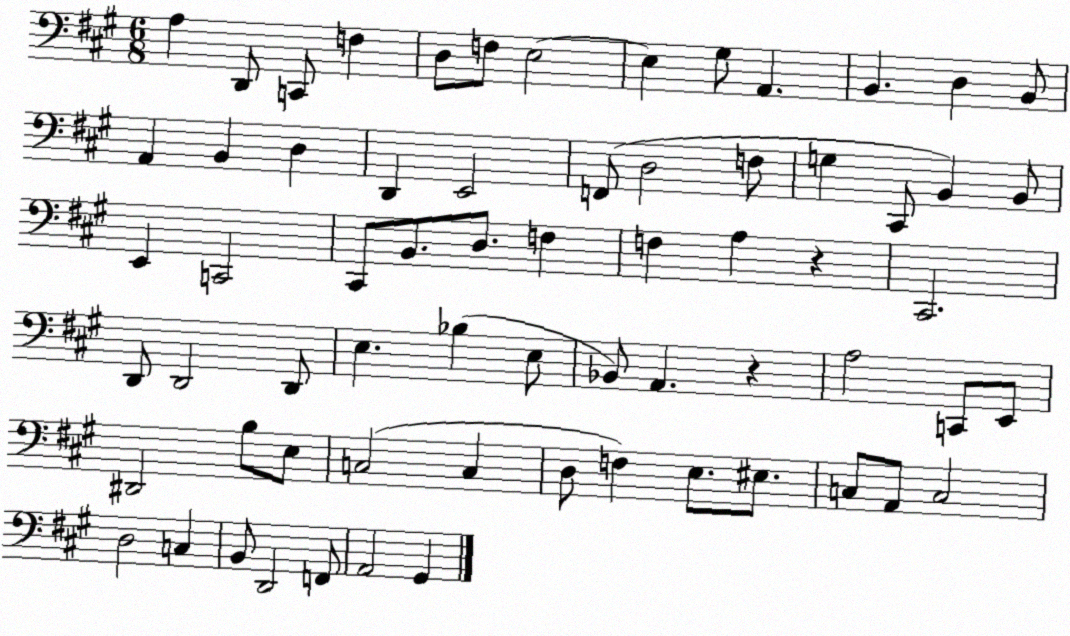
X:1
T:
M:6/8
L:1/8
K:A clef=bass
A,2 D,, =C,, =F,2 | D, =F, E,4- | E,2 G, A,,3 | B,,3 D,2 B,, |
A,,2 B,,2 D,2 | D,,2 E,,4 | (=F,, D,4 =F, | =G,2 C,, B,,2) B,, |
E,,2 =C,,4 | C,, B,,3/2 D,3/2 =F,2 | =F,2 A,2 z2 | C,,6 |
D,, D,,4 D,, | E,3 (_B,2 E, | _B,,) A,,3 z2 | A,4 =C,, E,, |
^D,,4 B, E, | (=C,4 =C,2 | D, =F,2) E,3/2 ^E,3/2 | =C, A,, =C,4 |
D,4 =C,2 | B,, D,,4 =F,, | A,,4 G,,2 |]